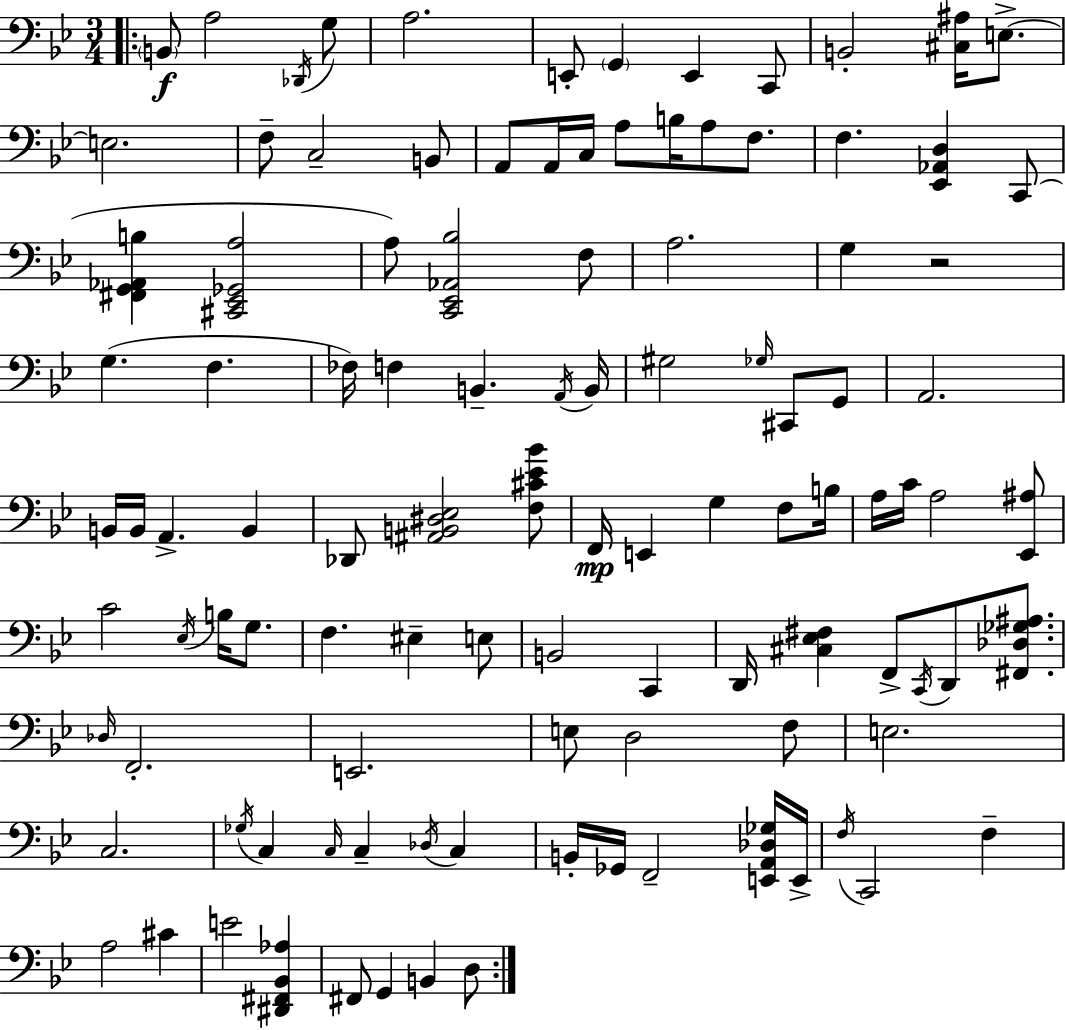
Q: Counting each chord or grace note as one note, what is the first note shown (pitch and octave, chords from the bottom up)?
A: B2